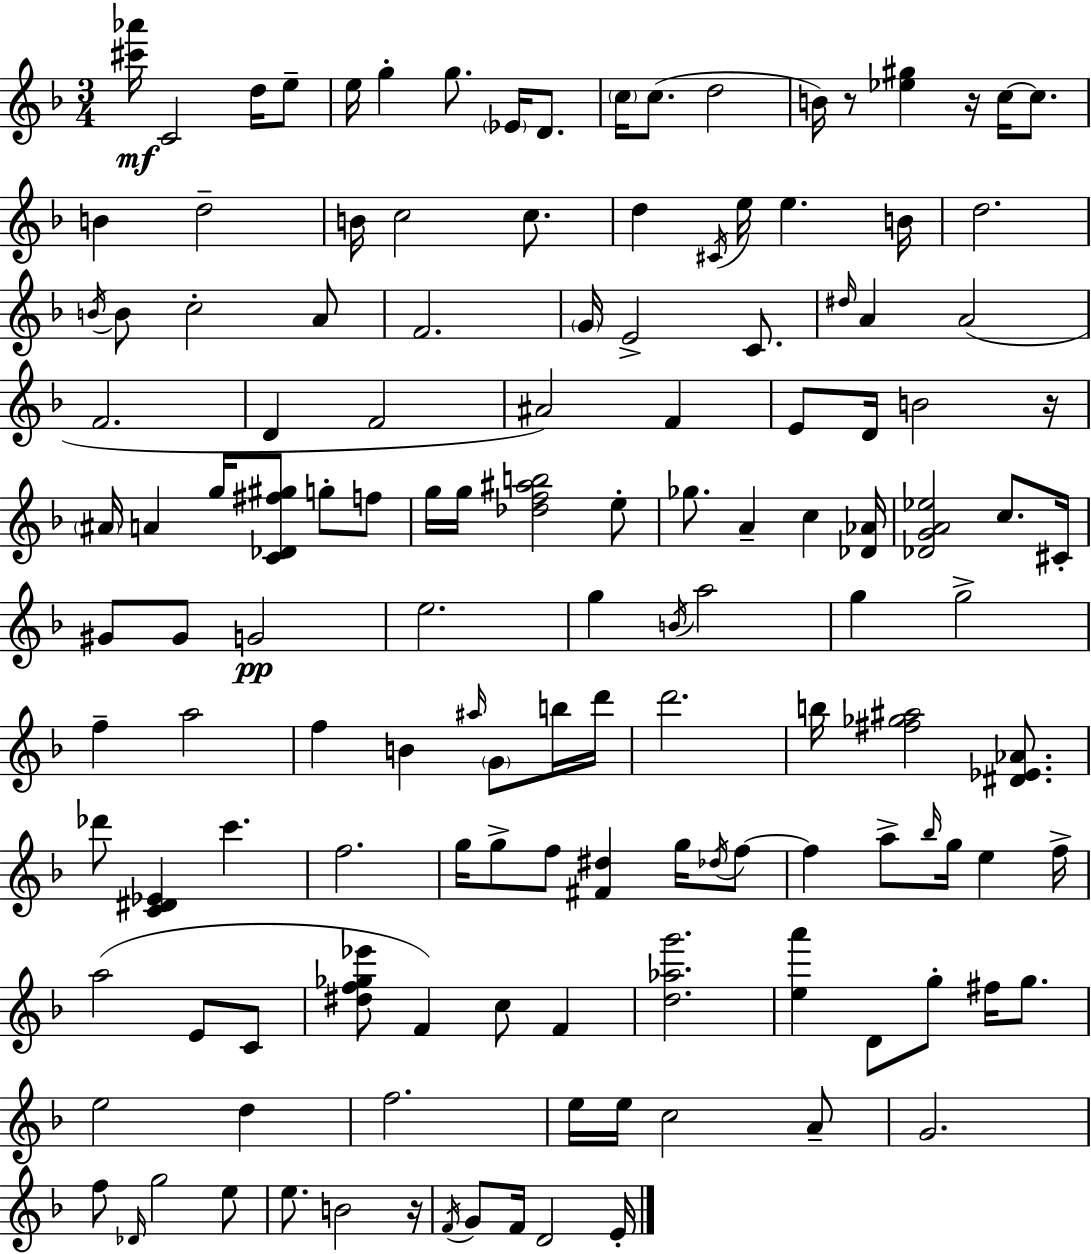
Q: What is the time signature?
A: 3/4